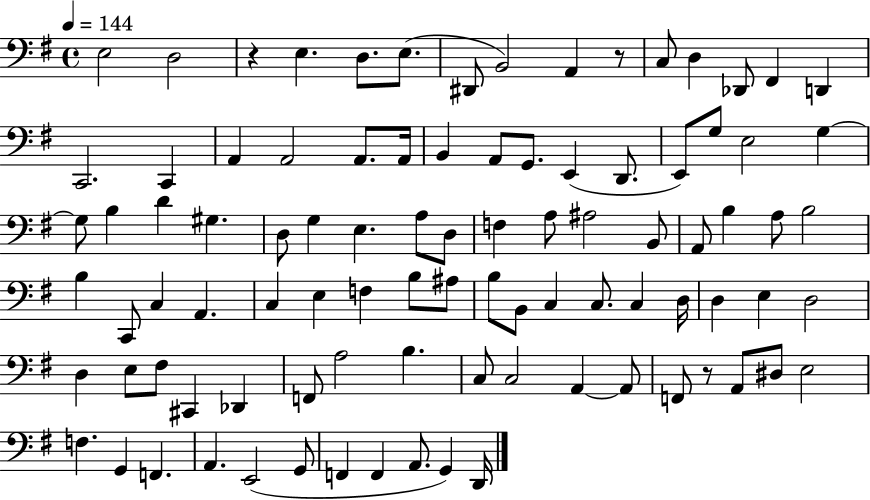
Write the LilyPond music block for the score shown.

{
  \clef bass
  \time 4/4
  \defaultTimeSignature
  \key g \major
  \tempo 4 = 144
  e2 d2 | r4 e4. d8. e8.( | dis,8 b,2) a,4 r8 | c8 d4 des,8 fis,4 d,4 | \break c,2. c,4 | a,4 a,2 a,8. a,16 | b,4 a,8 g,8. e,4( d,8. | e,8) g8 e2 g4~ | \break g8 b4 d'4 gis4. | d8 g4 e4. a8 d8 | f4 a8 ais2 b,8 | a,8 b4 a8 b2 | \break b4 c,8 c4 a,4. | c4 e4 f4 b8 ais8 | b8 b,8 c4 c8. c4 d16 | d4 e4 d2 | \break d4 e8 fis8 cis,4 des,4 | f,8 a2 b4. | c8 c2 a,4~ a,8 | f,8 r8 a,8 dis8 e2 | \break f4. g,4 f,4. | a,4. e,2( g,8 | f,4 f,4 a,8. g,4) d,16 | \bar "|."
}